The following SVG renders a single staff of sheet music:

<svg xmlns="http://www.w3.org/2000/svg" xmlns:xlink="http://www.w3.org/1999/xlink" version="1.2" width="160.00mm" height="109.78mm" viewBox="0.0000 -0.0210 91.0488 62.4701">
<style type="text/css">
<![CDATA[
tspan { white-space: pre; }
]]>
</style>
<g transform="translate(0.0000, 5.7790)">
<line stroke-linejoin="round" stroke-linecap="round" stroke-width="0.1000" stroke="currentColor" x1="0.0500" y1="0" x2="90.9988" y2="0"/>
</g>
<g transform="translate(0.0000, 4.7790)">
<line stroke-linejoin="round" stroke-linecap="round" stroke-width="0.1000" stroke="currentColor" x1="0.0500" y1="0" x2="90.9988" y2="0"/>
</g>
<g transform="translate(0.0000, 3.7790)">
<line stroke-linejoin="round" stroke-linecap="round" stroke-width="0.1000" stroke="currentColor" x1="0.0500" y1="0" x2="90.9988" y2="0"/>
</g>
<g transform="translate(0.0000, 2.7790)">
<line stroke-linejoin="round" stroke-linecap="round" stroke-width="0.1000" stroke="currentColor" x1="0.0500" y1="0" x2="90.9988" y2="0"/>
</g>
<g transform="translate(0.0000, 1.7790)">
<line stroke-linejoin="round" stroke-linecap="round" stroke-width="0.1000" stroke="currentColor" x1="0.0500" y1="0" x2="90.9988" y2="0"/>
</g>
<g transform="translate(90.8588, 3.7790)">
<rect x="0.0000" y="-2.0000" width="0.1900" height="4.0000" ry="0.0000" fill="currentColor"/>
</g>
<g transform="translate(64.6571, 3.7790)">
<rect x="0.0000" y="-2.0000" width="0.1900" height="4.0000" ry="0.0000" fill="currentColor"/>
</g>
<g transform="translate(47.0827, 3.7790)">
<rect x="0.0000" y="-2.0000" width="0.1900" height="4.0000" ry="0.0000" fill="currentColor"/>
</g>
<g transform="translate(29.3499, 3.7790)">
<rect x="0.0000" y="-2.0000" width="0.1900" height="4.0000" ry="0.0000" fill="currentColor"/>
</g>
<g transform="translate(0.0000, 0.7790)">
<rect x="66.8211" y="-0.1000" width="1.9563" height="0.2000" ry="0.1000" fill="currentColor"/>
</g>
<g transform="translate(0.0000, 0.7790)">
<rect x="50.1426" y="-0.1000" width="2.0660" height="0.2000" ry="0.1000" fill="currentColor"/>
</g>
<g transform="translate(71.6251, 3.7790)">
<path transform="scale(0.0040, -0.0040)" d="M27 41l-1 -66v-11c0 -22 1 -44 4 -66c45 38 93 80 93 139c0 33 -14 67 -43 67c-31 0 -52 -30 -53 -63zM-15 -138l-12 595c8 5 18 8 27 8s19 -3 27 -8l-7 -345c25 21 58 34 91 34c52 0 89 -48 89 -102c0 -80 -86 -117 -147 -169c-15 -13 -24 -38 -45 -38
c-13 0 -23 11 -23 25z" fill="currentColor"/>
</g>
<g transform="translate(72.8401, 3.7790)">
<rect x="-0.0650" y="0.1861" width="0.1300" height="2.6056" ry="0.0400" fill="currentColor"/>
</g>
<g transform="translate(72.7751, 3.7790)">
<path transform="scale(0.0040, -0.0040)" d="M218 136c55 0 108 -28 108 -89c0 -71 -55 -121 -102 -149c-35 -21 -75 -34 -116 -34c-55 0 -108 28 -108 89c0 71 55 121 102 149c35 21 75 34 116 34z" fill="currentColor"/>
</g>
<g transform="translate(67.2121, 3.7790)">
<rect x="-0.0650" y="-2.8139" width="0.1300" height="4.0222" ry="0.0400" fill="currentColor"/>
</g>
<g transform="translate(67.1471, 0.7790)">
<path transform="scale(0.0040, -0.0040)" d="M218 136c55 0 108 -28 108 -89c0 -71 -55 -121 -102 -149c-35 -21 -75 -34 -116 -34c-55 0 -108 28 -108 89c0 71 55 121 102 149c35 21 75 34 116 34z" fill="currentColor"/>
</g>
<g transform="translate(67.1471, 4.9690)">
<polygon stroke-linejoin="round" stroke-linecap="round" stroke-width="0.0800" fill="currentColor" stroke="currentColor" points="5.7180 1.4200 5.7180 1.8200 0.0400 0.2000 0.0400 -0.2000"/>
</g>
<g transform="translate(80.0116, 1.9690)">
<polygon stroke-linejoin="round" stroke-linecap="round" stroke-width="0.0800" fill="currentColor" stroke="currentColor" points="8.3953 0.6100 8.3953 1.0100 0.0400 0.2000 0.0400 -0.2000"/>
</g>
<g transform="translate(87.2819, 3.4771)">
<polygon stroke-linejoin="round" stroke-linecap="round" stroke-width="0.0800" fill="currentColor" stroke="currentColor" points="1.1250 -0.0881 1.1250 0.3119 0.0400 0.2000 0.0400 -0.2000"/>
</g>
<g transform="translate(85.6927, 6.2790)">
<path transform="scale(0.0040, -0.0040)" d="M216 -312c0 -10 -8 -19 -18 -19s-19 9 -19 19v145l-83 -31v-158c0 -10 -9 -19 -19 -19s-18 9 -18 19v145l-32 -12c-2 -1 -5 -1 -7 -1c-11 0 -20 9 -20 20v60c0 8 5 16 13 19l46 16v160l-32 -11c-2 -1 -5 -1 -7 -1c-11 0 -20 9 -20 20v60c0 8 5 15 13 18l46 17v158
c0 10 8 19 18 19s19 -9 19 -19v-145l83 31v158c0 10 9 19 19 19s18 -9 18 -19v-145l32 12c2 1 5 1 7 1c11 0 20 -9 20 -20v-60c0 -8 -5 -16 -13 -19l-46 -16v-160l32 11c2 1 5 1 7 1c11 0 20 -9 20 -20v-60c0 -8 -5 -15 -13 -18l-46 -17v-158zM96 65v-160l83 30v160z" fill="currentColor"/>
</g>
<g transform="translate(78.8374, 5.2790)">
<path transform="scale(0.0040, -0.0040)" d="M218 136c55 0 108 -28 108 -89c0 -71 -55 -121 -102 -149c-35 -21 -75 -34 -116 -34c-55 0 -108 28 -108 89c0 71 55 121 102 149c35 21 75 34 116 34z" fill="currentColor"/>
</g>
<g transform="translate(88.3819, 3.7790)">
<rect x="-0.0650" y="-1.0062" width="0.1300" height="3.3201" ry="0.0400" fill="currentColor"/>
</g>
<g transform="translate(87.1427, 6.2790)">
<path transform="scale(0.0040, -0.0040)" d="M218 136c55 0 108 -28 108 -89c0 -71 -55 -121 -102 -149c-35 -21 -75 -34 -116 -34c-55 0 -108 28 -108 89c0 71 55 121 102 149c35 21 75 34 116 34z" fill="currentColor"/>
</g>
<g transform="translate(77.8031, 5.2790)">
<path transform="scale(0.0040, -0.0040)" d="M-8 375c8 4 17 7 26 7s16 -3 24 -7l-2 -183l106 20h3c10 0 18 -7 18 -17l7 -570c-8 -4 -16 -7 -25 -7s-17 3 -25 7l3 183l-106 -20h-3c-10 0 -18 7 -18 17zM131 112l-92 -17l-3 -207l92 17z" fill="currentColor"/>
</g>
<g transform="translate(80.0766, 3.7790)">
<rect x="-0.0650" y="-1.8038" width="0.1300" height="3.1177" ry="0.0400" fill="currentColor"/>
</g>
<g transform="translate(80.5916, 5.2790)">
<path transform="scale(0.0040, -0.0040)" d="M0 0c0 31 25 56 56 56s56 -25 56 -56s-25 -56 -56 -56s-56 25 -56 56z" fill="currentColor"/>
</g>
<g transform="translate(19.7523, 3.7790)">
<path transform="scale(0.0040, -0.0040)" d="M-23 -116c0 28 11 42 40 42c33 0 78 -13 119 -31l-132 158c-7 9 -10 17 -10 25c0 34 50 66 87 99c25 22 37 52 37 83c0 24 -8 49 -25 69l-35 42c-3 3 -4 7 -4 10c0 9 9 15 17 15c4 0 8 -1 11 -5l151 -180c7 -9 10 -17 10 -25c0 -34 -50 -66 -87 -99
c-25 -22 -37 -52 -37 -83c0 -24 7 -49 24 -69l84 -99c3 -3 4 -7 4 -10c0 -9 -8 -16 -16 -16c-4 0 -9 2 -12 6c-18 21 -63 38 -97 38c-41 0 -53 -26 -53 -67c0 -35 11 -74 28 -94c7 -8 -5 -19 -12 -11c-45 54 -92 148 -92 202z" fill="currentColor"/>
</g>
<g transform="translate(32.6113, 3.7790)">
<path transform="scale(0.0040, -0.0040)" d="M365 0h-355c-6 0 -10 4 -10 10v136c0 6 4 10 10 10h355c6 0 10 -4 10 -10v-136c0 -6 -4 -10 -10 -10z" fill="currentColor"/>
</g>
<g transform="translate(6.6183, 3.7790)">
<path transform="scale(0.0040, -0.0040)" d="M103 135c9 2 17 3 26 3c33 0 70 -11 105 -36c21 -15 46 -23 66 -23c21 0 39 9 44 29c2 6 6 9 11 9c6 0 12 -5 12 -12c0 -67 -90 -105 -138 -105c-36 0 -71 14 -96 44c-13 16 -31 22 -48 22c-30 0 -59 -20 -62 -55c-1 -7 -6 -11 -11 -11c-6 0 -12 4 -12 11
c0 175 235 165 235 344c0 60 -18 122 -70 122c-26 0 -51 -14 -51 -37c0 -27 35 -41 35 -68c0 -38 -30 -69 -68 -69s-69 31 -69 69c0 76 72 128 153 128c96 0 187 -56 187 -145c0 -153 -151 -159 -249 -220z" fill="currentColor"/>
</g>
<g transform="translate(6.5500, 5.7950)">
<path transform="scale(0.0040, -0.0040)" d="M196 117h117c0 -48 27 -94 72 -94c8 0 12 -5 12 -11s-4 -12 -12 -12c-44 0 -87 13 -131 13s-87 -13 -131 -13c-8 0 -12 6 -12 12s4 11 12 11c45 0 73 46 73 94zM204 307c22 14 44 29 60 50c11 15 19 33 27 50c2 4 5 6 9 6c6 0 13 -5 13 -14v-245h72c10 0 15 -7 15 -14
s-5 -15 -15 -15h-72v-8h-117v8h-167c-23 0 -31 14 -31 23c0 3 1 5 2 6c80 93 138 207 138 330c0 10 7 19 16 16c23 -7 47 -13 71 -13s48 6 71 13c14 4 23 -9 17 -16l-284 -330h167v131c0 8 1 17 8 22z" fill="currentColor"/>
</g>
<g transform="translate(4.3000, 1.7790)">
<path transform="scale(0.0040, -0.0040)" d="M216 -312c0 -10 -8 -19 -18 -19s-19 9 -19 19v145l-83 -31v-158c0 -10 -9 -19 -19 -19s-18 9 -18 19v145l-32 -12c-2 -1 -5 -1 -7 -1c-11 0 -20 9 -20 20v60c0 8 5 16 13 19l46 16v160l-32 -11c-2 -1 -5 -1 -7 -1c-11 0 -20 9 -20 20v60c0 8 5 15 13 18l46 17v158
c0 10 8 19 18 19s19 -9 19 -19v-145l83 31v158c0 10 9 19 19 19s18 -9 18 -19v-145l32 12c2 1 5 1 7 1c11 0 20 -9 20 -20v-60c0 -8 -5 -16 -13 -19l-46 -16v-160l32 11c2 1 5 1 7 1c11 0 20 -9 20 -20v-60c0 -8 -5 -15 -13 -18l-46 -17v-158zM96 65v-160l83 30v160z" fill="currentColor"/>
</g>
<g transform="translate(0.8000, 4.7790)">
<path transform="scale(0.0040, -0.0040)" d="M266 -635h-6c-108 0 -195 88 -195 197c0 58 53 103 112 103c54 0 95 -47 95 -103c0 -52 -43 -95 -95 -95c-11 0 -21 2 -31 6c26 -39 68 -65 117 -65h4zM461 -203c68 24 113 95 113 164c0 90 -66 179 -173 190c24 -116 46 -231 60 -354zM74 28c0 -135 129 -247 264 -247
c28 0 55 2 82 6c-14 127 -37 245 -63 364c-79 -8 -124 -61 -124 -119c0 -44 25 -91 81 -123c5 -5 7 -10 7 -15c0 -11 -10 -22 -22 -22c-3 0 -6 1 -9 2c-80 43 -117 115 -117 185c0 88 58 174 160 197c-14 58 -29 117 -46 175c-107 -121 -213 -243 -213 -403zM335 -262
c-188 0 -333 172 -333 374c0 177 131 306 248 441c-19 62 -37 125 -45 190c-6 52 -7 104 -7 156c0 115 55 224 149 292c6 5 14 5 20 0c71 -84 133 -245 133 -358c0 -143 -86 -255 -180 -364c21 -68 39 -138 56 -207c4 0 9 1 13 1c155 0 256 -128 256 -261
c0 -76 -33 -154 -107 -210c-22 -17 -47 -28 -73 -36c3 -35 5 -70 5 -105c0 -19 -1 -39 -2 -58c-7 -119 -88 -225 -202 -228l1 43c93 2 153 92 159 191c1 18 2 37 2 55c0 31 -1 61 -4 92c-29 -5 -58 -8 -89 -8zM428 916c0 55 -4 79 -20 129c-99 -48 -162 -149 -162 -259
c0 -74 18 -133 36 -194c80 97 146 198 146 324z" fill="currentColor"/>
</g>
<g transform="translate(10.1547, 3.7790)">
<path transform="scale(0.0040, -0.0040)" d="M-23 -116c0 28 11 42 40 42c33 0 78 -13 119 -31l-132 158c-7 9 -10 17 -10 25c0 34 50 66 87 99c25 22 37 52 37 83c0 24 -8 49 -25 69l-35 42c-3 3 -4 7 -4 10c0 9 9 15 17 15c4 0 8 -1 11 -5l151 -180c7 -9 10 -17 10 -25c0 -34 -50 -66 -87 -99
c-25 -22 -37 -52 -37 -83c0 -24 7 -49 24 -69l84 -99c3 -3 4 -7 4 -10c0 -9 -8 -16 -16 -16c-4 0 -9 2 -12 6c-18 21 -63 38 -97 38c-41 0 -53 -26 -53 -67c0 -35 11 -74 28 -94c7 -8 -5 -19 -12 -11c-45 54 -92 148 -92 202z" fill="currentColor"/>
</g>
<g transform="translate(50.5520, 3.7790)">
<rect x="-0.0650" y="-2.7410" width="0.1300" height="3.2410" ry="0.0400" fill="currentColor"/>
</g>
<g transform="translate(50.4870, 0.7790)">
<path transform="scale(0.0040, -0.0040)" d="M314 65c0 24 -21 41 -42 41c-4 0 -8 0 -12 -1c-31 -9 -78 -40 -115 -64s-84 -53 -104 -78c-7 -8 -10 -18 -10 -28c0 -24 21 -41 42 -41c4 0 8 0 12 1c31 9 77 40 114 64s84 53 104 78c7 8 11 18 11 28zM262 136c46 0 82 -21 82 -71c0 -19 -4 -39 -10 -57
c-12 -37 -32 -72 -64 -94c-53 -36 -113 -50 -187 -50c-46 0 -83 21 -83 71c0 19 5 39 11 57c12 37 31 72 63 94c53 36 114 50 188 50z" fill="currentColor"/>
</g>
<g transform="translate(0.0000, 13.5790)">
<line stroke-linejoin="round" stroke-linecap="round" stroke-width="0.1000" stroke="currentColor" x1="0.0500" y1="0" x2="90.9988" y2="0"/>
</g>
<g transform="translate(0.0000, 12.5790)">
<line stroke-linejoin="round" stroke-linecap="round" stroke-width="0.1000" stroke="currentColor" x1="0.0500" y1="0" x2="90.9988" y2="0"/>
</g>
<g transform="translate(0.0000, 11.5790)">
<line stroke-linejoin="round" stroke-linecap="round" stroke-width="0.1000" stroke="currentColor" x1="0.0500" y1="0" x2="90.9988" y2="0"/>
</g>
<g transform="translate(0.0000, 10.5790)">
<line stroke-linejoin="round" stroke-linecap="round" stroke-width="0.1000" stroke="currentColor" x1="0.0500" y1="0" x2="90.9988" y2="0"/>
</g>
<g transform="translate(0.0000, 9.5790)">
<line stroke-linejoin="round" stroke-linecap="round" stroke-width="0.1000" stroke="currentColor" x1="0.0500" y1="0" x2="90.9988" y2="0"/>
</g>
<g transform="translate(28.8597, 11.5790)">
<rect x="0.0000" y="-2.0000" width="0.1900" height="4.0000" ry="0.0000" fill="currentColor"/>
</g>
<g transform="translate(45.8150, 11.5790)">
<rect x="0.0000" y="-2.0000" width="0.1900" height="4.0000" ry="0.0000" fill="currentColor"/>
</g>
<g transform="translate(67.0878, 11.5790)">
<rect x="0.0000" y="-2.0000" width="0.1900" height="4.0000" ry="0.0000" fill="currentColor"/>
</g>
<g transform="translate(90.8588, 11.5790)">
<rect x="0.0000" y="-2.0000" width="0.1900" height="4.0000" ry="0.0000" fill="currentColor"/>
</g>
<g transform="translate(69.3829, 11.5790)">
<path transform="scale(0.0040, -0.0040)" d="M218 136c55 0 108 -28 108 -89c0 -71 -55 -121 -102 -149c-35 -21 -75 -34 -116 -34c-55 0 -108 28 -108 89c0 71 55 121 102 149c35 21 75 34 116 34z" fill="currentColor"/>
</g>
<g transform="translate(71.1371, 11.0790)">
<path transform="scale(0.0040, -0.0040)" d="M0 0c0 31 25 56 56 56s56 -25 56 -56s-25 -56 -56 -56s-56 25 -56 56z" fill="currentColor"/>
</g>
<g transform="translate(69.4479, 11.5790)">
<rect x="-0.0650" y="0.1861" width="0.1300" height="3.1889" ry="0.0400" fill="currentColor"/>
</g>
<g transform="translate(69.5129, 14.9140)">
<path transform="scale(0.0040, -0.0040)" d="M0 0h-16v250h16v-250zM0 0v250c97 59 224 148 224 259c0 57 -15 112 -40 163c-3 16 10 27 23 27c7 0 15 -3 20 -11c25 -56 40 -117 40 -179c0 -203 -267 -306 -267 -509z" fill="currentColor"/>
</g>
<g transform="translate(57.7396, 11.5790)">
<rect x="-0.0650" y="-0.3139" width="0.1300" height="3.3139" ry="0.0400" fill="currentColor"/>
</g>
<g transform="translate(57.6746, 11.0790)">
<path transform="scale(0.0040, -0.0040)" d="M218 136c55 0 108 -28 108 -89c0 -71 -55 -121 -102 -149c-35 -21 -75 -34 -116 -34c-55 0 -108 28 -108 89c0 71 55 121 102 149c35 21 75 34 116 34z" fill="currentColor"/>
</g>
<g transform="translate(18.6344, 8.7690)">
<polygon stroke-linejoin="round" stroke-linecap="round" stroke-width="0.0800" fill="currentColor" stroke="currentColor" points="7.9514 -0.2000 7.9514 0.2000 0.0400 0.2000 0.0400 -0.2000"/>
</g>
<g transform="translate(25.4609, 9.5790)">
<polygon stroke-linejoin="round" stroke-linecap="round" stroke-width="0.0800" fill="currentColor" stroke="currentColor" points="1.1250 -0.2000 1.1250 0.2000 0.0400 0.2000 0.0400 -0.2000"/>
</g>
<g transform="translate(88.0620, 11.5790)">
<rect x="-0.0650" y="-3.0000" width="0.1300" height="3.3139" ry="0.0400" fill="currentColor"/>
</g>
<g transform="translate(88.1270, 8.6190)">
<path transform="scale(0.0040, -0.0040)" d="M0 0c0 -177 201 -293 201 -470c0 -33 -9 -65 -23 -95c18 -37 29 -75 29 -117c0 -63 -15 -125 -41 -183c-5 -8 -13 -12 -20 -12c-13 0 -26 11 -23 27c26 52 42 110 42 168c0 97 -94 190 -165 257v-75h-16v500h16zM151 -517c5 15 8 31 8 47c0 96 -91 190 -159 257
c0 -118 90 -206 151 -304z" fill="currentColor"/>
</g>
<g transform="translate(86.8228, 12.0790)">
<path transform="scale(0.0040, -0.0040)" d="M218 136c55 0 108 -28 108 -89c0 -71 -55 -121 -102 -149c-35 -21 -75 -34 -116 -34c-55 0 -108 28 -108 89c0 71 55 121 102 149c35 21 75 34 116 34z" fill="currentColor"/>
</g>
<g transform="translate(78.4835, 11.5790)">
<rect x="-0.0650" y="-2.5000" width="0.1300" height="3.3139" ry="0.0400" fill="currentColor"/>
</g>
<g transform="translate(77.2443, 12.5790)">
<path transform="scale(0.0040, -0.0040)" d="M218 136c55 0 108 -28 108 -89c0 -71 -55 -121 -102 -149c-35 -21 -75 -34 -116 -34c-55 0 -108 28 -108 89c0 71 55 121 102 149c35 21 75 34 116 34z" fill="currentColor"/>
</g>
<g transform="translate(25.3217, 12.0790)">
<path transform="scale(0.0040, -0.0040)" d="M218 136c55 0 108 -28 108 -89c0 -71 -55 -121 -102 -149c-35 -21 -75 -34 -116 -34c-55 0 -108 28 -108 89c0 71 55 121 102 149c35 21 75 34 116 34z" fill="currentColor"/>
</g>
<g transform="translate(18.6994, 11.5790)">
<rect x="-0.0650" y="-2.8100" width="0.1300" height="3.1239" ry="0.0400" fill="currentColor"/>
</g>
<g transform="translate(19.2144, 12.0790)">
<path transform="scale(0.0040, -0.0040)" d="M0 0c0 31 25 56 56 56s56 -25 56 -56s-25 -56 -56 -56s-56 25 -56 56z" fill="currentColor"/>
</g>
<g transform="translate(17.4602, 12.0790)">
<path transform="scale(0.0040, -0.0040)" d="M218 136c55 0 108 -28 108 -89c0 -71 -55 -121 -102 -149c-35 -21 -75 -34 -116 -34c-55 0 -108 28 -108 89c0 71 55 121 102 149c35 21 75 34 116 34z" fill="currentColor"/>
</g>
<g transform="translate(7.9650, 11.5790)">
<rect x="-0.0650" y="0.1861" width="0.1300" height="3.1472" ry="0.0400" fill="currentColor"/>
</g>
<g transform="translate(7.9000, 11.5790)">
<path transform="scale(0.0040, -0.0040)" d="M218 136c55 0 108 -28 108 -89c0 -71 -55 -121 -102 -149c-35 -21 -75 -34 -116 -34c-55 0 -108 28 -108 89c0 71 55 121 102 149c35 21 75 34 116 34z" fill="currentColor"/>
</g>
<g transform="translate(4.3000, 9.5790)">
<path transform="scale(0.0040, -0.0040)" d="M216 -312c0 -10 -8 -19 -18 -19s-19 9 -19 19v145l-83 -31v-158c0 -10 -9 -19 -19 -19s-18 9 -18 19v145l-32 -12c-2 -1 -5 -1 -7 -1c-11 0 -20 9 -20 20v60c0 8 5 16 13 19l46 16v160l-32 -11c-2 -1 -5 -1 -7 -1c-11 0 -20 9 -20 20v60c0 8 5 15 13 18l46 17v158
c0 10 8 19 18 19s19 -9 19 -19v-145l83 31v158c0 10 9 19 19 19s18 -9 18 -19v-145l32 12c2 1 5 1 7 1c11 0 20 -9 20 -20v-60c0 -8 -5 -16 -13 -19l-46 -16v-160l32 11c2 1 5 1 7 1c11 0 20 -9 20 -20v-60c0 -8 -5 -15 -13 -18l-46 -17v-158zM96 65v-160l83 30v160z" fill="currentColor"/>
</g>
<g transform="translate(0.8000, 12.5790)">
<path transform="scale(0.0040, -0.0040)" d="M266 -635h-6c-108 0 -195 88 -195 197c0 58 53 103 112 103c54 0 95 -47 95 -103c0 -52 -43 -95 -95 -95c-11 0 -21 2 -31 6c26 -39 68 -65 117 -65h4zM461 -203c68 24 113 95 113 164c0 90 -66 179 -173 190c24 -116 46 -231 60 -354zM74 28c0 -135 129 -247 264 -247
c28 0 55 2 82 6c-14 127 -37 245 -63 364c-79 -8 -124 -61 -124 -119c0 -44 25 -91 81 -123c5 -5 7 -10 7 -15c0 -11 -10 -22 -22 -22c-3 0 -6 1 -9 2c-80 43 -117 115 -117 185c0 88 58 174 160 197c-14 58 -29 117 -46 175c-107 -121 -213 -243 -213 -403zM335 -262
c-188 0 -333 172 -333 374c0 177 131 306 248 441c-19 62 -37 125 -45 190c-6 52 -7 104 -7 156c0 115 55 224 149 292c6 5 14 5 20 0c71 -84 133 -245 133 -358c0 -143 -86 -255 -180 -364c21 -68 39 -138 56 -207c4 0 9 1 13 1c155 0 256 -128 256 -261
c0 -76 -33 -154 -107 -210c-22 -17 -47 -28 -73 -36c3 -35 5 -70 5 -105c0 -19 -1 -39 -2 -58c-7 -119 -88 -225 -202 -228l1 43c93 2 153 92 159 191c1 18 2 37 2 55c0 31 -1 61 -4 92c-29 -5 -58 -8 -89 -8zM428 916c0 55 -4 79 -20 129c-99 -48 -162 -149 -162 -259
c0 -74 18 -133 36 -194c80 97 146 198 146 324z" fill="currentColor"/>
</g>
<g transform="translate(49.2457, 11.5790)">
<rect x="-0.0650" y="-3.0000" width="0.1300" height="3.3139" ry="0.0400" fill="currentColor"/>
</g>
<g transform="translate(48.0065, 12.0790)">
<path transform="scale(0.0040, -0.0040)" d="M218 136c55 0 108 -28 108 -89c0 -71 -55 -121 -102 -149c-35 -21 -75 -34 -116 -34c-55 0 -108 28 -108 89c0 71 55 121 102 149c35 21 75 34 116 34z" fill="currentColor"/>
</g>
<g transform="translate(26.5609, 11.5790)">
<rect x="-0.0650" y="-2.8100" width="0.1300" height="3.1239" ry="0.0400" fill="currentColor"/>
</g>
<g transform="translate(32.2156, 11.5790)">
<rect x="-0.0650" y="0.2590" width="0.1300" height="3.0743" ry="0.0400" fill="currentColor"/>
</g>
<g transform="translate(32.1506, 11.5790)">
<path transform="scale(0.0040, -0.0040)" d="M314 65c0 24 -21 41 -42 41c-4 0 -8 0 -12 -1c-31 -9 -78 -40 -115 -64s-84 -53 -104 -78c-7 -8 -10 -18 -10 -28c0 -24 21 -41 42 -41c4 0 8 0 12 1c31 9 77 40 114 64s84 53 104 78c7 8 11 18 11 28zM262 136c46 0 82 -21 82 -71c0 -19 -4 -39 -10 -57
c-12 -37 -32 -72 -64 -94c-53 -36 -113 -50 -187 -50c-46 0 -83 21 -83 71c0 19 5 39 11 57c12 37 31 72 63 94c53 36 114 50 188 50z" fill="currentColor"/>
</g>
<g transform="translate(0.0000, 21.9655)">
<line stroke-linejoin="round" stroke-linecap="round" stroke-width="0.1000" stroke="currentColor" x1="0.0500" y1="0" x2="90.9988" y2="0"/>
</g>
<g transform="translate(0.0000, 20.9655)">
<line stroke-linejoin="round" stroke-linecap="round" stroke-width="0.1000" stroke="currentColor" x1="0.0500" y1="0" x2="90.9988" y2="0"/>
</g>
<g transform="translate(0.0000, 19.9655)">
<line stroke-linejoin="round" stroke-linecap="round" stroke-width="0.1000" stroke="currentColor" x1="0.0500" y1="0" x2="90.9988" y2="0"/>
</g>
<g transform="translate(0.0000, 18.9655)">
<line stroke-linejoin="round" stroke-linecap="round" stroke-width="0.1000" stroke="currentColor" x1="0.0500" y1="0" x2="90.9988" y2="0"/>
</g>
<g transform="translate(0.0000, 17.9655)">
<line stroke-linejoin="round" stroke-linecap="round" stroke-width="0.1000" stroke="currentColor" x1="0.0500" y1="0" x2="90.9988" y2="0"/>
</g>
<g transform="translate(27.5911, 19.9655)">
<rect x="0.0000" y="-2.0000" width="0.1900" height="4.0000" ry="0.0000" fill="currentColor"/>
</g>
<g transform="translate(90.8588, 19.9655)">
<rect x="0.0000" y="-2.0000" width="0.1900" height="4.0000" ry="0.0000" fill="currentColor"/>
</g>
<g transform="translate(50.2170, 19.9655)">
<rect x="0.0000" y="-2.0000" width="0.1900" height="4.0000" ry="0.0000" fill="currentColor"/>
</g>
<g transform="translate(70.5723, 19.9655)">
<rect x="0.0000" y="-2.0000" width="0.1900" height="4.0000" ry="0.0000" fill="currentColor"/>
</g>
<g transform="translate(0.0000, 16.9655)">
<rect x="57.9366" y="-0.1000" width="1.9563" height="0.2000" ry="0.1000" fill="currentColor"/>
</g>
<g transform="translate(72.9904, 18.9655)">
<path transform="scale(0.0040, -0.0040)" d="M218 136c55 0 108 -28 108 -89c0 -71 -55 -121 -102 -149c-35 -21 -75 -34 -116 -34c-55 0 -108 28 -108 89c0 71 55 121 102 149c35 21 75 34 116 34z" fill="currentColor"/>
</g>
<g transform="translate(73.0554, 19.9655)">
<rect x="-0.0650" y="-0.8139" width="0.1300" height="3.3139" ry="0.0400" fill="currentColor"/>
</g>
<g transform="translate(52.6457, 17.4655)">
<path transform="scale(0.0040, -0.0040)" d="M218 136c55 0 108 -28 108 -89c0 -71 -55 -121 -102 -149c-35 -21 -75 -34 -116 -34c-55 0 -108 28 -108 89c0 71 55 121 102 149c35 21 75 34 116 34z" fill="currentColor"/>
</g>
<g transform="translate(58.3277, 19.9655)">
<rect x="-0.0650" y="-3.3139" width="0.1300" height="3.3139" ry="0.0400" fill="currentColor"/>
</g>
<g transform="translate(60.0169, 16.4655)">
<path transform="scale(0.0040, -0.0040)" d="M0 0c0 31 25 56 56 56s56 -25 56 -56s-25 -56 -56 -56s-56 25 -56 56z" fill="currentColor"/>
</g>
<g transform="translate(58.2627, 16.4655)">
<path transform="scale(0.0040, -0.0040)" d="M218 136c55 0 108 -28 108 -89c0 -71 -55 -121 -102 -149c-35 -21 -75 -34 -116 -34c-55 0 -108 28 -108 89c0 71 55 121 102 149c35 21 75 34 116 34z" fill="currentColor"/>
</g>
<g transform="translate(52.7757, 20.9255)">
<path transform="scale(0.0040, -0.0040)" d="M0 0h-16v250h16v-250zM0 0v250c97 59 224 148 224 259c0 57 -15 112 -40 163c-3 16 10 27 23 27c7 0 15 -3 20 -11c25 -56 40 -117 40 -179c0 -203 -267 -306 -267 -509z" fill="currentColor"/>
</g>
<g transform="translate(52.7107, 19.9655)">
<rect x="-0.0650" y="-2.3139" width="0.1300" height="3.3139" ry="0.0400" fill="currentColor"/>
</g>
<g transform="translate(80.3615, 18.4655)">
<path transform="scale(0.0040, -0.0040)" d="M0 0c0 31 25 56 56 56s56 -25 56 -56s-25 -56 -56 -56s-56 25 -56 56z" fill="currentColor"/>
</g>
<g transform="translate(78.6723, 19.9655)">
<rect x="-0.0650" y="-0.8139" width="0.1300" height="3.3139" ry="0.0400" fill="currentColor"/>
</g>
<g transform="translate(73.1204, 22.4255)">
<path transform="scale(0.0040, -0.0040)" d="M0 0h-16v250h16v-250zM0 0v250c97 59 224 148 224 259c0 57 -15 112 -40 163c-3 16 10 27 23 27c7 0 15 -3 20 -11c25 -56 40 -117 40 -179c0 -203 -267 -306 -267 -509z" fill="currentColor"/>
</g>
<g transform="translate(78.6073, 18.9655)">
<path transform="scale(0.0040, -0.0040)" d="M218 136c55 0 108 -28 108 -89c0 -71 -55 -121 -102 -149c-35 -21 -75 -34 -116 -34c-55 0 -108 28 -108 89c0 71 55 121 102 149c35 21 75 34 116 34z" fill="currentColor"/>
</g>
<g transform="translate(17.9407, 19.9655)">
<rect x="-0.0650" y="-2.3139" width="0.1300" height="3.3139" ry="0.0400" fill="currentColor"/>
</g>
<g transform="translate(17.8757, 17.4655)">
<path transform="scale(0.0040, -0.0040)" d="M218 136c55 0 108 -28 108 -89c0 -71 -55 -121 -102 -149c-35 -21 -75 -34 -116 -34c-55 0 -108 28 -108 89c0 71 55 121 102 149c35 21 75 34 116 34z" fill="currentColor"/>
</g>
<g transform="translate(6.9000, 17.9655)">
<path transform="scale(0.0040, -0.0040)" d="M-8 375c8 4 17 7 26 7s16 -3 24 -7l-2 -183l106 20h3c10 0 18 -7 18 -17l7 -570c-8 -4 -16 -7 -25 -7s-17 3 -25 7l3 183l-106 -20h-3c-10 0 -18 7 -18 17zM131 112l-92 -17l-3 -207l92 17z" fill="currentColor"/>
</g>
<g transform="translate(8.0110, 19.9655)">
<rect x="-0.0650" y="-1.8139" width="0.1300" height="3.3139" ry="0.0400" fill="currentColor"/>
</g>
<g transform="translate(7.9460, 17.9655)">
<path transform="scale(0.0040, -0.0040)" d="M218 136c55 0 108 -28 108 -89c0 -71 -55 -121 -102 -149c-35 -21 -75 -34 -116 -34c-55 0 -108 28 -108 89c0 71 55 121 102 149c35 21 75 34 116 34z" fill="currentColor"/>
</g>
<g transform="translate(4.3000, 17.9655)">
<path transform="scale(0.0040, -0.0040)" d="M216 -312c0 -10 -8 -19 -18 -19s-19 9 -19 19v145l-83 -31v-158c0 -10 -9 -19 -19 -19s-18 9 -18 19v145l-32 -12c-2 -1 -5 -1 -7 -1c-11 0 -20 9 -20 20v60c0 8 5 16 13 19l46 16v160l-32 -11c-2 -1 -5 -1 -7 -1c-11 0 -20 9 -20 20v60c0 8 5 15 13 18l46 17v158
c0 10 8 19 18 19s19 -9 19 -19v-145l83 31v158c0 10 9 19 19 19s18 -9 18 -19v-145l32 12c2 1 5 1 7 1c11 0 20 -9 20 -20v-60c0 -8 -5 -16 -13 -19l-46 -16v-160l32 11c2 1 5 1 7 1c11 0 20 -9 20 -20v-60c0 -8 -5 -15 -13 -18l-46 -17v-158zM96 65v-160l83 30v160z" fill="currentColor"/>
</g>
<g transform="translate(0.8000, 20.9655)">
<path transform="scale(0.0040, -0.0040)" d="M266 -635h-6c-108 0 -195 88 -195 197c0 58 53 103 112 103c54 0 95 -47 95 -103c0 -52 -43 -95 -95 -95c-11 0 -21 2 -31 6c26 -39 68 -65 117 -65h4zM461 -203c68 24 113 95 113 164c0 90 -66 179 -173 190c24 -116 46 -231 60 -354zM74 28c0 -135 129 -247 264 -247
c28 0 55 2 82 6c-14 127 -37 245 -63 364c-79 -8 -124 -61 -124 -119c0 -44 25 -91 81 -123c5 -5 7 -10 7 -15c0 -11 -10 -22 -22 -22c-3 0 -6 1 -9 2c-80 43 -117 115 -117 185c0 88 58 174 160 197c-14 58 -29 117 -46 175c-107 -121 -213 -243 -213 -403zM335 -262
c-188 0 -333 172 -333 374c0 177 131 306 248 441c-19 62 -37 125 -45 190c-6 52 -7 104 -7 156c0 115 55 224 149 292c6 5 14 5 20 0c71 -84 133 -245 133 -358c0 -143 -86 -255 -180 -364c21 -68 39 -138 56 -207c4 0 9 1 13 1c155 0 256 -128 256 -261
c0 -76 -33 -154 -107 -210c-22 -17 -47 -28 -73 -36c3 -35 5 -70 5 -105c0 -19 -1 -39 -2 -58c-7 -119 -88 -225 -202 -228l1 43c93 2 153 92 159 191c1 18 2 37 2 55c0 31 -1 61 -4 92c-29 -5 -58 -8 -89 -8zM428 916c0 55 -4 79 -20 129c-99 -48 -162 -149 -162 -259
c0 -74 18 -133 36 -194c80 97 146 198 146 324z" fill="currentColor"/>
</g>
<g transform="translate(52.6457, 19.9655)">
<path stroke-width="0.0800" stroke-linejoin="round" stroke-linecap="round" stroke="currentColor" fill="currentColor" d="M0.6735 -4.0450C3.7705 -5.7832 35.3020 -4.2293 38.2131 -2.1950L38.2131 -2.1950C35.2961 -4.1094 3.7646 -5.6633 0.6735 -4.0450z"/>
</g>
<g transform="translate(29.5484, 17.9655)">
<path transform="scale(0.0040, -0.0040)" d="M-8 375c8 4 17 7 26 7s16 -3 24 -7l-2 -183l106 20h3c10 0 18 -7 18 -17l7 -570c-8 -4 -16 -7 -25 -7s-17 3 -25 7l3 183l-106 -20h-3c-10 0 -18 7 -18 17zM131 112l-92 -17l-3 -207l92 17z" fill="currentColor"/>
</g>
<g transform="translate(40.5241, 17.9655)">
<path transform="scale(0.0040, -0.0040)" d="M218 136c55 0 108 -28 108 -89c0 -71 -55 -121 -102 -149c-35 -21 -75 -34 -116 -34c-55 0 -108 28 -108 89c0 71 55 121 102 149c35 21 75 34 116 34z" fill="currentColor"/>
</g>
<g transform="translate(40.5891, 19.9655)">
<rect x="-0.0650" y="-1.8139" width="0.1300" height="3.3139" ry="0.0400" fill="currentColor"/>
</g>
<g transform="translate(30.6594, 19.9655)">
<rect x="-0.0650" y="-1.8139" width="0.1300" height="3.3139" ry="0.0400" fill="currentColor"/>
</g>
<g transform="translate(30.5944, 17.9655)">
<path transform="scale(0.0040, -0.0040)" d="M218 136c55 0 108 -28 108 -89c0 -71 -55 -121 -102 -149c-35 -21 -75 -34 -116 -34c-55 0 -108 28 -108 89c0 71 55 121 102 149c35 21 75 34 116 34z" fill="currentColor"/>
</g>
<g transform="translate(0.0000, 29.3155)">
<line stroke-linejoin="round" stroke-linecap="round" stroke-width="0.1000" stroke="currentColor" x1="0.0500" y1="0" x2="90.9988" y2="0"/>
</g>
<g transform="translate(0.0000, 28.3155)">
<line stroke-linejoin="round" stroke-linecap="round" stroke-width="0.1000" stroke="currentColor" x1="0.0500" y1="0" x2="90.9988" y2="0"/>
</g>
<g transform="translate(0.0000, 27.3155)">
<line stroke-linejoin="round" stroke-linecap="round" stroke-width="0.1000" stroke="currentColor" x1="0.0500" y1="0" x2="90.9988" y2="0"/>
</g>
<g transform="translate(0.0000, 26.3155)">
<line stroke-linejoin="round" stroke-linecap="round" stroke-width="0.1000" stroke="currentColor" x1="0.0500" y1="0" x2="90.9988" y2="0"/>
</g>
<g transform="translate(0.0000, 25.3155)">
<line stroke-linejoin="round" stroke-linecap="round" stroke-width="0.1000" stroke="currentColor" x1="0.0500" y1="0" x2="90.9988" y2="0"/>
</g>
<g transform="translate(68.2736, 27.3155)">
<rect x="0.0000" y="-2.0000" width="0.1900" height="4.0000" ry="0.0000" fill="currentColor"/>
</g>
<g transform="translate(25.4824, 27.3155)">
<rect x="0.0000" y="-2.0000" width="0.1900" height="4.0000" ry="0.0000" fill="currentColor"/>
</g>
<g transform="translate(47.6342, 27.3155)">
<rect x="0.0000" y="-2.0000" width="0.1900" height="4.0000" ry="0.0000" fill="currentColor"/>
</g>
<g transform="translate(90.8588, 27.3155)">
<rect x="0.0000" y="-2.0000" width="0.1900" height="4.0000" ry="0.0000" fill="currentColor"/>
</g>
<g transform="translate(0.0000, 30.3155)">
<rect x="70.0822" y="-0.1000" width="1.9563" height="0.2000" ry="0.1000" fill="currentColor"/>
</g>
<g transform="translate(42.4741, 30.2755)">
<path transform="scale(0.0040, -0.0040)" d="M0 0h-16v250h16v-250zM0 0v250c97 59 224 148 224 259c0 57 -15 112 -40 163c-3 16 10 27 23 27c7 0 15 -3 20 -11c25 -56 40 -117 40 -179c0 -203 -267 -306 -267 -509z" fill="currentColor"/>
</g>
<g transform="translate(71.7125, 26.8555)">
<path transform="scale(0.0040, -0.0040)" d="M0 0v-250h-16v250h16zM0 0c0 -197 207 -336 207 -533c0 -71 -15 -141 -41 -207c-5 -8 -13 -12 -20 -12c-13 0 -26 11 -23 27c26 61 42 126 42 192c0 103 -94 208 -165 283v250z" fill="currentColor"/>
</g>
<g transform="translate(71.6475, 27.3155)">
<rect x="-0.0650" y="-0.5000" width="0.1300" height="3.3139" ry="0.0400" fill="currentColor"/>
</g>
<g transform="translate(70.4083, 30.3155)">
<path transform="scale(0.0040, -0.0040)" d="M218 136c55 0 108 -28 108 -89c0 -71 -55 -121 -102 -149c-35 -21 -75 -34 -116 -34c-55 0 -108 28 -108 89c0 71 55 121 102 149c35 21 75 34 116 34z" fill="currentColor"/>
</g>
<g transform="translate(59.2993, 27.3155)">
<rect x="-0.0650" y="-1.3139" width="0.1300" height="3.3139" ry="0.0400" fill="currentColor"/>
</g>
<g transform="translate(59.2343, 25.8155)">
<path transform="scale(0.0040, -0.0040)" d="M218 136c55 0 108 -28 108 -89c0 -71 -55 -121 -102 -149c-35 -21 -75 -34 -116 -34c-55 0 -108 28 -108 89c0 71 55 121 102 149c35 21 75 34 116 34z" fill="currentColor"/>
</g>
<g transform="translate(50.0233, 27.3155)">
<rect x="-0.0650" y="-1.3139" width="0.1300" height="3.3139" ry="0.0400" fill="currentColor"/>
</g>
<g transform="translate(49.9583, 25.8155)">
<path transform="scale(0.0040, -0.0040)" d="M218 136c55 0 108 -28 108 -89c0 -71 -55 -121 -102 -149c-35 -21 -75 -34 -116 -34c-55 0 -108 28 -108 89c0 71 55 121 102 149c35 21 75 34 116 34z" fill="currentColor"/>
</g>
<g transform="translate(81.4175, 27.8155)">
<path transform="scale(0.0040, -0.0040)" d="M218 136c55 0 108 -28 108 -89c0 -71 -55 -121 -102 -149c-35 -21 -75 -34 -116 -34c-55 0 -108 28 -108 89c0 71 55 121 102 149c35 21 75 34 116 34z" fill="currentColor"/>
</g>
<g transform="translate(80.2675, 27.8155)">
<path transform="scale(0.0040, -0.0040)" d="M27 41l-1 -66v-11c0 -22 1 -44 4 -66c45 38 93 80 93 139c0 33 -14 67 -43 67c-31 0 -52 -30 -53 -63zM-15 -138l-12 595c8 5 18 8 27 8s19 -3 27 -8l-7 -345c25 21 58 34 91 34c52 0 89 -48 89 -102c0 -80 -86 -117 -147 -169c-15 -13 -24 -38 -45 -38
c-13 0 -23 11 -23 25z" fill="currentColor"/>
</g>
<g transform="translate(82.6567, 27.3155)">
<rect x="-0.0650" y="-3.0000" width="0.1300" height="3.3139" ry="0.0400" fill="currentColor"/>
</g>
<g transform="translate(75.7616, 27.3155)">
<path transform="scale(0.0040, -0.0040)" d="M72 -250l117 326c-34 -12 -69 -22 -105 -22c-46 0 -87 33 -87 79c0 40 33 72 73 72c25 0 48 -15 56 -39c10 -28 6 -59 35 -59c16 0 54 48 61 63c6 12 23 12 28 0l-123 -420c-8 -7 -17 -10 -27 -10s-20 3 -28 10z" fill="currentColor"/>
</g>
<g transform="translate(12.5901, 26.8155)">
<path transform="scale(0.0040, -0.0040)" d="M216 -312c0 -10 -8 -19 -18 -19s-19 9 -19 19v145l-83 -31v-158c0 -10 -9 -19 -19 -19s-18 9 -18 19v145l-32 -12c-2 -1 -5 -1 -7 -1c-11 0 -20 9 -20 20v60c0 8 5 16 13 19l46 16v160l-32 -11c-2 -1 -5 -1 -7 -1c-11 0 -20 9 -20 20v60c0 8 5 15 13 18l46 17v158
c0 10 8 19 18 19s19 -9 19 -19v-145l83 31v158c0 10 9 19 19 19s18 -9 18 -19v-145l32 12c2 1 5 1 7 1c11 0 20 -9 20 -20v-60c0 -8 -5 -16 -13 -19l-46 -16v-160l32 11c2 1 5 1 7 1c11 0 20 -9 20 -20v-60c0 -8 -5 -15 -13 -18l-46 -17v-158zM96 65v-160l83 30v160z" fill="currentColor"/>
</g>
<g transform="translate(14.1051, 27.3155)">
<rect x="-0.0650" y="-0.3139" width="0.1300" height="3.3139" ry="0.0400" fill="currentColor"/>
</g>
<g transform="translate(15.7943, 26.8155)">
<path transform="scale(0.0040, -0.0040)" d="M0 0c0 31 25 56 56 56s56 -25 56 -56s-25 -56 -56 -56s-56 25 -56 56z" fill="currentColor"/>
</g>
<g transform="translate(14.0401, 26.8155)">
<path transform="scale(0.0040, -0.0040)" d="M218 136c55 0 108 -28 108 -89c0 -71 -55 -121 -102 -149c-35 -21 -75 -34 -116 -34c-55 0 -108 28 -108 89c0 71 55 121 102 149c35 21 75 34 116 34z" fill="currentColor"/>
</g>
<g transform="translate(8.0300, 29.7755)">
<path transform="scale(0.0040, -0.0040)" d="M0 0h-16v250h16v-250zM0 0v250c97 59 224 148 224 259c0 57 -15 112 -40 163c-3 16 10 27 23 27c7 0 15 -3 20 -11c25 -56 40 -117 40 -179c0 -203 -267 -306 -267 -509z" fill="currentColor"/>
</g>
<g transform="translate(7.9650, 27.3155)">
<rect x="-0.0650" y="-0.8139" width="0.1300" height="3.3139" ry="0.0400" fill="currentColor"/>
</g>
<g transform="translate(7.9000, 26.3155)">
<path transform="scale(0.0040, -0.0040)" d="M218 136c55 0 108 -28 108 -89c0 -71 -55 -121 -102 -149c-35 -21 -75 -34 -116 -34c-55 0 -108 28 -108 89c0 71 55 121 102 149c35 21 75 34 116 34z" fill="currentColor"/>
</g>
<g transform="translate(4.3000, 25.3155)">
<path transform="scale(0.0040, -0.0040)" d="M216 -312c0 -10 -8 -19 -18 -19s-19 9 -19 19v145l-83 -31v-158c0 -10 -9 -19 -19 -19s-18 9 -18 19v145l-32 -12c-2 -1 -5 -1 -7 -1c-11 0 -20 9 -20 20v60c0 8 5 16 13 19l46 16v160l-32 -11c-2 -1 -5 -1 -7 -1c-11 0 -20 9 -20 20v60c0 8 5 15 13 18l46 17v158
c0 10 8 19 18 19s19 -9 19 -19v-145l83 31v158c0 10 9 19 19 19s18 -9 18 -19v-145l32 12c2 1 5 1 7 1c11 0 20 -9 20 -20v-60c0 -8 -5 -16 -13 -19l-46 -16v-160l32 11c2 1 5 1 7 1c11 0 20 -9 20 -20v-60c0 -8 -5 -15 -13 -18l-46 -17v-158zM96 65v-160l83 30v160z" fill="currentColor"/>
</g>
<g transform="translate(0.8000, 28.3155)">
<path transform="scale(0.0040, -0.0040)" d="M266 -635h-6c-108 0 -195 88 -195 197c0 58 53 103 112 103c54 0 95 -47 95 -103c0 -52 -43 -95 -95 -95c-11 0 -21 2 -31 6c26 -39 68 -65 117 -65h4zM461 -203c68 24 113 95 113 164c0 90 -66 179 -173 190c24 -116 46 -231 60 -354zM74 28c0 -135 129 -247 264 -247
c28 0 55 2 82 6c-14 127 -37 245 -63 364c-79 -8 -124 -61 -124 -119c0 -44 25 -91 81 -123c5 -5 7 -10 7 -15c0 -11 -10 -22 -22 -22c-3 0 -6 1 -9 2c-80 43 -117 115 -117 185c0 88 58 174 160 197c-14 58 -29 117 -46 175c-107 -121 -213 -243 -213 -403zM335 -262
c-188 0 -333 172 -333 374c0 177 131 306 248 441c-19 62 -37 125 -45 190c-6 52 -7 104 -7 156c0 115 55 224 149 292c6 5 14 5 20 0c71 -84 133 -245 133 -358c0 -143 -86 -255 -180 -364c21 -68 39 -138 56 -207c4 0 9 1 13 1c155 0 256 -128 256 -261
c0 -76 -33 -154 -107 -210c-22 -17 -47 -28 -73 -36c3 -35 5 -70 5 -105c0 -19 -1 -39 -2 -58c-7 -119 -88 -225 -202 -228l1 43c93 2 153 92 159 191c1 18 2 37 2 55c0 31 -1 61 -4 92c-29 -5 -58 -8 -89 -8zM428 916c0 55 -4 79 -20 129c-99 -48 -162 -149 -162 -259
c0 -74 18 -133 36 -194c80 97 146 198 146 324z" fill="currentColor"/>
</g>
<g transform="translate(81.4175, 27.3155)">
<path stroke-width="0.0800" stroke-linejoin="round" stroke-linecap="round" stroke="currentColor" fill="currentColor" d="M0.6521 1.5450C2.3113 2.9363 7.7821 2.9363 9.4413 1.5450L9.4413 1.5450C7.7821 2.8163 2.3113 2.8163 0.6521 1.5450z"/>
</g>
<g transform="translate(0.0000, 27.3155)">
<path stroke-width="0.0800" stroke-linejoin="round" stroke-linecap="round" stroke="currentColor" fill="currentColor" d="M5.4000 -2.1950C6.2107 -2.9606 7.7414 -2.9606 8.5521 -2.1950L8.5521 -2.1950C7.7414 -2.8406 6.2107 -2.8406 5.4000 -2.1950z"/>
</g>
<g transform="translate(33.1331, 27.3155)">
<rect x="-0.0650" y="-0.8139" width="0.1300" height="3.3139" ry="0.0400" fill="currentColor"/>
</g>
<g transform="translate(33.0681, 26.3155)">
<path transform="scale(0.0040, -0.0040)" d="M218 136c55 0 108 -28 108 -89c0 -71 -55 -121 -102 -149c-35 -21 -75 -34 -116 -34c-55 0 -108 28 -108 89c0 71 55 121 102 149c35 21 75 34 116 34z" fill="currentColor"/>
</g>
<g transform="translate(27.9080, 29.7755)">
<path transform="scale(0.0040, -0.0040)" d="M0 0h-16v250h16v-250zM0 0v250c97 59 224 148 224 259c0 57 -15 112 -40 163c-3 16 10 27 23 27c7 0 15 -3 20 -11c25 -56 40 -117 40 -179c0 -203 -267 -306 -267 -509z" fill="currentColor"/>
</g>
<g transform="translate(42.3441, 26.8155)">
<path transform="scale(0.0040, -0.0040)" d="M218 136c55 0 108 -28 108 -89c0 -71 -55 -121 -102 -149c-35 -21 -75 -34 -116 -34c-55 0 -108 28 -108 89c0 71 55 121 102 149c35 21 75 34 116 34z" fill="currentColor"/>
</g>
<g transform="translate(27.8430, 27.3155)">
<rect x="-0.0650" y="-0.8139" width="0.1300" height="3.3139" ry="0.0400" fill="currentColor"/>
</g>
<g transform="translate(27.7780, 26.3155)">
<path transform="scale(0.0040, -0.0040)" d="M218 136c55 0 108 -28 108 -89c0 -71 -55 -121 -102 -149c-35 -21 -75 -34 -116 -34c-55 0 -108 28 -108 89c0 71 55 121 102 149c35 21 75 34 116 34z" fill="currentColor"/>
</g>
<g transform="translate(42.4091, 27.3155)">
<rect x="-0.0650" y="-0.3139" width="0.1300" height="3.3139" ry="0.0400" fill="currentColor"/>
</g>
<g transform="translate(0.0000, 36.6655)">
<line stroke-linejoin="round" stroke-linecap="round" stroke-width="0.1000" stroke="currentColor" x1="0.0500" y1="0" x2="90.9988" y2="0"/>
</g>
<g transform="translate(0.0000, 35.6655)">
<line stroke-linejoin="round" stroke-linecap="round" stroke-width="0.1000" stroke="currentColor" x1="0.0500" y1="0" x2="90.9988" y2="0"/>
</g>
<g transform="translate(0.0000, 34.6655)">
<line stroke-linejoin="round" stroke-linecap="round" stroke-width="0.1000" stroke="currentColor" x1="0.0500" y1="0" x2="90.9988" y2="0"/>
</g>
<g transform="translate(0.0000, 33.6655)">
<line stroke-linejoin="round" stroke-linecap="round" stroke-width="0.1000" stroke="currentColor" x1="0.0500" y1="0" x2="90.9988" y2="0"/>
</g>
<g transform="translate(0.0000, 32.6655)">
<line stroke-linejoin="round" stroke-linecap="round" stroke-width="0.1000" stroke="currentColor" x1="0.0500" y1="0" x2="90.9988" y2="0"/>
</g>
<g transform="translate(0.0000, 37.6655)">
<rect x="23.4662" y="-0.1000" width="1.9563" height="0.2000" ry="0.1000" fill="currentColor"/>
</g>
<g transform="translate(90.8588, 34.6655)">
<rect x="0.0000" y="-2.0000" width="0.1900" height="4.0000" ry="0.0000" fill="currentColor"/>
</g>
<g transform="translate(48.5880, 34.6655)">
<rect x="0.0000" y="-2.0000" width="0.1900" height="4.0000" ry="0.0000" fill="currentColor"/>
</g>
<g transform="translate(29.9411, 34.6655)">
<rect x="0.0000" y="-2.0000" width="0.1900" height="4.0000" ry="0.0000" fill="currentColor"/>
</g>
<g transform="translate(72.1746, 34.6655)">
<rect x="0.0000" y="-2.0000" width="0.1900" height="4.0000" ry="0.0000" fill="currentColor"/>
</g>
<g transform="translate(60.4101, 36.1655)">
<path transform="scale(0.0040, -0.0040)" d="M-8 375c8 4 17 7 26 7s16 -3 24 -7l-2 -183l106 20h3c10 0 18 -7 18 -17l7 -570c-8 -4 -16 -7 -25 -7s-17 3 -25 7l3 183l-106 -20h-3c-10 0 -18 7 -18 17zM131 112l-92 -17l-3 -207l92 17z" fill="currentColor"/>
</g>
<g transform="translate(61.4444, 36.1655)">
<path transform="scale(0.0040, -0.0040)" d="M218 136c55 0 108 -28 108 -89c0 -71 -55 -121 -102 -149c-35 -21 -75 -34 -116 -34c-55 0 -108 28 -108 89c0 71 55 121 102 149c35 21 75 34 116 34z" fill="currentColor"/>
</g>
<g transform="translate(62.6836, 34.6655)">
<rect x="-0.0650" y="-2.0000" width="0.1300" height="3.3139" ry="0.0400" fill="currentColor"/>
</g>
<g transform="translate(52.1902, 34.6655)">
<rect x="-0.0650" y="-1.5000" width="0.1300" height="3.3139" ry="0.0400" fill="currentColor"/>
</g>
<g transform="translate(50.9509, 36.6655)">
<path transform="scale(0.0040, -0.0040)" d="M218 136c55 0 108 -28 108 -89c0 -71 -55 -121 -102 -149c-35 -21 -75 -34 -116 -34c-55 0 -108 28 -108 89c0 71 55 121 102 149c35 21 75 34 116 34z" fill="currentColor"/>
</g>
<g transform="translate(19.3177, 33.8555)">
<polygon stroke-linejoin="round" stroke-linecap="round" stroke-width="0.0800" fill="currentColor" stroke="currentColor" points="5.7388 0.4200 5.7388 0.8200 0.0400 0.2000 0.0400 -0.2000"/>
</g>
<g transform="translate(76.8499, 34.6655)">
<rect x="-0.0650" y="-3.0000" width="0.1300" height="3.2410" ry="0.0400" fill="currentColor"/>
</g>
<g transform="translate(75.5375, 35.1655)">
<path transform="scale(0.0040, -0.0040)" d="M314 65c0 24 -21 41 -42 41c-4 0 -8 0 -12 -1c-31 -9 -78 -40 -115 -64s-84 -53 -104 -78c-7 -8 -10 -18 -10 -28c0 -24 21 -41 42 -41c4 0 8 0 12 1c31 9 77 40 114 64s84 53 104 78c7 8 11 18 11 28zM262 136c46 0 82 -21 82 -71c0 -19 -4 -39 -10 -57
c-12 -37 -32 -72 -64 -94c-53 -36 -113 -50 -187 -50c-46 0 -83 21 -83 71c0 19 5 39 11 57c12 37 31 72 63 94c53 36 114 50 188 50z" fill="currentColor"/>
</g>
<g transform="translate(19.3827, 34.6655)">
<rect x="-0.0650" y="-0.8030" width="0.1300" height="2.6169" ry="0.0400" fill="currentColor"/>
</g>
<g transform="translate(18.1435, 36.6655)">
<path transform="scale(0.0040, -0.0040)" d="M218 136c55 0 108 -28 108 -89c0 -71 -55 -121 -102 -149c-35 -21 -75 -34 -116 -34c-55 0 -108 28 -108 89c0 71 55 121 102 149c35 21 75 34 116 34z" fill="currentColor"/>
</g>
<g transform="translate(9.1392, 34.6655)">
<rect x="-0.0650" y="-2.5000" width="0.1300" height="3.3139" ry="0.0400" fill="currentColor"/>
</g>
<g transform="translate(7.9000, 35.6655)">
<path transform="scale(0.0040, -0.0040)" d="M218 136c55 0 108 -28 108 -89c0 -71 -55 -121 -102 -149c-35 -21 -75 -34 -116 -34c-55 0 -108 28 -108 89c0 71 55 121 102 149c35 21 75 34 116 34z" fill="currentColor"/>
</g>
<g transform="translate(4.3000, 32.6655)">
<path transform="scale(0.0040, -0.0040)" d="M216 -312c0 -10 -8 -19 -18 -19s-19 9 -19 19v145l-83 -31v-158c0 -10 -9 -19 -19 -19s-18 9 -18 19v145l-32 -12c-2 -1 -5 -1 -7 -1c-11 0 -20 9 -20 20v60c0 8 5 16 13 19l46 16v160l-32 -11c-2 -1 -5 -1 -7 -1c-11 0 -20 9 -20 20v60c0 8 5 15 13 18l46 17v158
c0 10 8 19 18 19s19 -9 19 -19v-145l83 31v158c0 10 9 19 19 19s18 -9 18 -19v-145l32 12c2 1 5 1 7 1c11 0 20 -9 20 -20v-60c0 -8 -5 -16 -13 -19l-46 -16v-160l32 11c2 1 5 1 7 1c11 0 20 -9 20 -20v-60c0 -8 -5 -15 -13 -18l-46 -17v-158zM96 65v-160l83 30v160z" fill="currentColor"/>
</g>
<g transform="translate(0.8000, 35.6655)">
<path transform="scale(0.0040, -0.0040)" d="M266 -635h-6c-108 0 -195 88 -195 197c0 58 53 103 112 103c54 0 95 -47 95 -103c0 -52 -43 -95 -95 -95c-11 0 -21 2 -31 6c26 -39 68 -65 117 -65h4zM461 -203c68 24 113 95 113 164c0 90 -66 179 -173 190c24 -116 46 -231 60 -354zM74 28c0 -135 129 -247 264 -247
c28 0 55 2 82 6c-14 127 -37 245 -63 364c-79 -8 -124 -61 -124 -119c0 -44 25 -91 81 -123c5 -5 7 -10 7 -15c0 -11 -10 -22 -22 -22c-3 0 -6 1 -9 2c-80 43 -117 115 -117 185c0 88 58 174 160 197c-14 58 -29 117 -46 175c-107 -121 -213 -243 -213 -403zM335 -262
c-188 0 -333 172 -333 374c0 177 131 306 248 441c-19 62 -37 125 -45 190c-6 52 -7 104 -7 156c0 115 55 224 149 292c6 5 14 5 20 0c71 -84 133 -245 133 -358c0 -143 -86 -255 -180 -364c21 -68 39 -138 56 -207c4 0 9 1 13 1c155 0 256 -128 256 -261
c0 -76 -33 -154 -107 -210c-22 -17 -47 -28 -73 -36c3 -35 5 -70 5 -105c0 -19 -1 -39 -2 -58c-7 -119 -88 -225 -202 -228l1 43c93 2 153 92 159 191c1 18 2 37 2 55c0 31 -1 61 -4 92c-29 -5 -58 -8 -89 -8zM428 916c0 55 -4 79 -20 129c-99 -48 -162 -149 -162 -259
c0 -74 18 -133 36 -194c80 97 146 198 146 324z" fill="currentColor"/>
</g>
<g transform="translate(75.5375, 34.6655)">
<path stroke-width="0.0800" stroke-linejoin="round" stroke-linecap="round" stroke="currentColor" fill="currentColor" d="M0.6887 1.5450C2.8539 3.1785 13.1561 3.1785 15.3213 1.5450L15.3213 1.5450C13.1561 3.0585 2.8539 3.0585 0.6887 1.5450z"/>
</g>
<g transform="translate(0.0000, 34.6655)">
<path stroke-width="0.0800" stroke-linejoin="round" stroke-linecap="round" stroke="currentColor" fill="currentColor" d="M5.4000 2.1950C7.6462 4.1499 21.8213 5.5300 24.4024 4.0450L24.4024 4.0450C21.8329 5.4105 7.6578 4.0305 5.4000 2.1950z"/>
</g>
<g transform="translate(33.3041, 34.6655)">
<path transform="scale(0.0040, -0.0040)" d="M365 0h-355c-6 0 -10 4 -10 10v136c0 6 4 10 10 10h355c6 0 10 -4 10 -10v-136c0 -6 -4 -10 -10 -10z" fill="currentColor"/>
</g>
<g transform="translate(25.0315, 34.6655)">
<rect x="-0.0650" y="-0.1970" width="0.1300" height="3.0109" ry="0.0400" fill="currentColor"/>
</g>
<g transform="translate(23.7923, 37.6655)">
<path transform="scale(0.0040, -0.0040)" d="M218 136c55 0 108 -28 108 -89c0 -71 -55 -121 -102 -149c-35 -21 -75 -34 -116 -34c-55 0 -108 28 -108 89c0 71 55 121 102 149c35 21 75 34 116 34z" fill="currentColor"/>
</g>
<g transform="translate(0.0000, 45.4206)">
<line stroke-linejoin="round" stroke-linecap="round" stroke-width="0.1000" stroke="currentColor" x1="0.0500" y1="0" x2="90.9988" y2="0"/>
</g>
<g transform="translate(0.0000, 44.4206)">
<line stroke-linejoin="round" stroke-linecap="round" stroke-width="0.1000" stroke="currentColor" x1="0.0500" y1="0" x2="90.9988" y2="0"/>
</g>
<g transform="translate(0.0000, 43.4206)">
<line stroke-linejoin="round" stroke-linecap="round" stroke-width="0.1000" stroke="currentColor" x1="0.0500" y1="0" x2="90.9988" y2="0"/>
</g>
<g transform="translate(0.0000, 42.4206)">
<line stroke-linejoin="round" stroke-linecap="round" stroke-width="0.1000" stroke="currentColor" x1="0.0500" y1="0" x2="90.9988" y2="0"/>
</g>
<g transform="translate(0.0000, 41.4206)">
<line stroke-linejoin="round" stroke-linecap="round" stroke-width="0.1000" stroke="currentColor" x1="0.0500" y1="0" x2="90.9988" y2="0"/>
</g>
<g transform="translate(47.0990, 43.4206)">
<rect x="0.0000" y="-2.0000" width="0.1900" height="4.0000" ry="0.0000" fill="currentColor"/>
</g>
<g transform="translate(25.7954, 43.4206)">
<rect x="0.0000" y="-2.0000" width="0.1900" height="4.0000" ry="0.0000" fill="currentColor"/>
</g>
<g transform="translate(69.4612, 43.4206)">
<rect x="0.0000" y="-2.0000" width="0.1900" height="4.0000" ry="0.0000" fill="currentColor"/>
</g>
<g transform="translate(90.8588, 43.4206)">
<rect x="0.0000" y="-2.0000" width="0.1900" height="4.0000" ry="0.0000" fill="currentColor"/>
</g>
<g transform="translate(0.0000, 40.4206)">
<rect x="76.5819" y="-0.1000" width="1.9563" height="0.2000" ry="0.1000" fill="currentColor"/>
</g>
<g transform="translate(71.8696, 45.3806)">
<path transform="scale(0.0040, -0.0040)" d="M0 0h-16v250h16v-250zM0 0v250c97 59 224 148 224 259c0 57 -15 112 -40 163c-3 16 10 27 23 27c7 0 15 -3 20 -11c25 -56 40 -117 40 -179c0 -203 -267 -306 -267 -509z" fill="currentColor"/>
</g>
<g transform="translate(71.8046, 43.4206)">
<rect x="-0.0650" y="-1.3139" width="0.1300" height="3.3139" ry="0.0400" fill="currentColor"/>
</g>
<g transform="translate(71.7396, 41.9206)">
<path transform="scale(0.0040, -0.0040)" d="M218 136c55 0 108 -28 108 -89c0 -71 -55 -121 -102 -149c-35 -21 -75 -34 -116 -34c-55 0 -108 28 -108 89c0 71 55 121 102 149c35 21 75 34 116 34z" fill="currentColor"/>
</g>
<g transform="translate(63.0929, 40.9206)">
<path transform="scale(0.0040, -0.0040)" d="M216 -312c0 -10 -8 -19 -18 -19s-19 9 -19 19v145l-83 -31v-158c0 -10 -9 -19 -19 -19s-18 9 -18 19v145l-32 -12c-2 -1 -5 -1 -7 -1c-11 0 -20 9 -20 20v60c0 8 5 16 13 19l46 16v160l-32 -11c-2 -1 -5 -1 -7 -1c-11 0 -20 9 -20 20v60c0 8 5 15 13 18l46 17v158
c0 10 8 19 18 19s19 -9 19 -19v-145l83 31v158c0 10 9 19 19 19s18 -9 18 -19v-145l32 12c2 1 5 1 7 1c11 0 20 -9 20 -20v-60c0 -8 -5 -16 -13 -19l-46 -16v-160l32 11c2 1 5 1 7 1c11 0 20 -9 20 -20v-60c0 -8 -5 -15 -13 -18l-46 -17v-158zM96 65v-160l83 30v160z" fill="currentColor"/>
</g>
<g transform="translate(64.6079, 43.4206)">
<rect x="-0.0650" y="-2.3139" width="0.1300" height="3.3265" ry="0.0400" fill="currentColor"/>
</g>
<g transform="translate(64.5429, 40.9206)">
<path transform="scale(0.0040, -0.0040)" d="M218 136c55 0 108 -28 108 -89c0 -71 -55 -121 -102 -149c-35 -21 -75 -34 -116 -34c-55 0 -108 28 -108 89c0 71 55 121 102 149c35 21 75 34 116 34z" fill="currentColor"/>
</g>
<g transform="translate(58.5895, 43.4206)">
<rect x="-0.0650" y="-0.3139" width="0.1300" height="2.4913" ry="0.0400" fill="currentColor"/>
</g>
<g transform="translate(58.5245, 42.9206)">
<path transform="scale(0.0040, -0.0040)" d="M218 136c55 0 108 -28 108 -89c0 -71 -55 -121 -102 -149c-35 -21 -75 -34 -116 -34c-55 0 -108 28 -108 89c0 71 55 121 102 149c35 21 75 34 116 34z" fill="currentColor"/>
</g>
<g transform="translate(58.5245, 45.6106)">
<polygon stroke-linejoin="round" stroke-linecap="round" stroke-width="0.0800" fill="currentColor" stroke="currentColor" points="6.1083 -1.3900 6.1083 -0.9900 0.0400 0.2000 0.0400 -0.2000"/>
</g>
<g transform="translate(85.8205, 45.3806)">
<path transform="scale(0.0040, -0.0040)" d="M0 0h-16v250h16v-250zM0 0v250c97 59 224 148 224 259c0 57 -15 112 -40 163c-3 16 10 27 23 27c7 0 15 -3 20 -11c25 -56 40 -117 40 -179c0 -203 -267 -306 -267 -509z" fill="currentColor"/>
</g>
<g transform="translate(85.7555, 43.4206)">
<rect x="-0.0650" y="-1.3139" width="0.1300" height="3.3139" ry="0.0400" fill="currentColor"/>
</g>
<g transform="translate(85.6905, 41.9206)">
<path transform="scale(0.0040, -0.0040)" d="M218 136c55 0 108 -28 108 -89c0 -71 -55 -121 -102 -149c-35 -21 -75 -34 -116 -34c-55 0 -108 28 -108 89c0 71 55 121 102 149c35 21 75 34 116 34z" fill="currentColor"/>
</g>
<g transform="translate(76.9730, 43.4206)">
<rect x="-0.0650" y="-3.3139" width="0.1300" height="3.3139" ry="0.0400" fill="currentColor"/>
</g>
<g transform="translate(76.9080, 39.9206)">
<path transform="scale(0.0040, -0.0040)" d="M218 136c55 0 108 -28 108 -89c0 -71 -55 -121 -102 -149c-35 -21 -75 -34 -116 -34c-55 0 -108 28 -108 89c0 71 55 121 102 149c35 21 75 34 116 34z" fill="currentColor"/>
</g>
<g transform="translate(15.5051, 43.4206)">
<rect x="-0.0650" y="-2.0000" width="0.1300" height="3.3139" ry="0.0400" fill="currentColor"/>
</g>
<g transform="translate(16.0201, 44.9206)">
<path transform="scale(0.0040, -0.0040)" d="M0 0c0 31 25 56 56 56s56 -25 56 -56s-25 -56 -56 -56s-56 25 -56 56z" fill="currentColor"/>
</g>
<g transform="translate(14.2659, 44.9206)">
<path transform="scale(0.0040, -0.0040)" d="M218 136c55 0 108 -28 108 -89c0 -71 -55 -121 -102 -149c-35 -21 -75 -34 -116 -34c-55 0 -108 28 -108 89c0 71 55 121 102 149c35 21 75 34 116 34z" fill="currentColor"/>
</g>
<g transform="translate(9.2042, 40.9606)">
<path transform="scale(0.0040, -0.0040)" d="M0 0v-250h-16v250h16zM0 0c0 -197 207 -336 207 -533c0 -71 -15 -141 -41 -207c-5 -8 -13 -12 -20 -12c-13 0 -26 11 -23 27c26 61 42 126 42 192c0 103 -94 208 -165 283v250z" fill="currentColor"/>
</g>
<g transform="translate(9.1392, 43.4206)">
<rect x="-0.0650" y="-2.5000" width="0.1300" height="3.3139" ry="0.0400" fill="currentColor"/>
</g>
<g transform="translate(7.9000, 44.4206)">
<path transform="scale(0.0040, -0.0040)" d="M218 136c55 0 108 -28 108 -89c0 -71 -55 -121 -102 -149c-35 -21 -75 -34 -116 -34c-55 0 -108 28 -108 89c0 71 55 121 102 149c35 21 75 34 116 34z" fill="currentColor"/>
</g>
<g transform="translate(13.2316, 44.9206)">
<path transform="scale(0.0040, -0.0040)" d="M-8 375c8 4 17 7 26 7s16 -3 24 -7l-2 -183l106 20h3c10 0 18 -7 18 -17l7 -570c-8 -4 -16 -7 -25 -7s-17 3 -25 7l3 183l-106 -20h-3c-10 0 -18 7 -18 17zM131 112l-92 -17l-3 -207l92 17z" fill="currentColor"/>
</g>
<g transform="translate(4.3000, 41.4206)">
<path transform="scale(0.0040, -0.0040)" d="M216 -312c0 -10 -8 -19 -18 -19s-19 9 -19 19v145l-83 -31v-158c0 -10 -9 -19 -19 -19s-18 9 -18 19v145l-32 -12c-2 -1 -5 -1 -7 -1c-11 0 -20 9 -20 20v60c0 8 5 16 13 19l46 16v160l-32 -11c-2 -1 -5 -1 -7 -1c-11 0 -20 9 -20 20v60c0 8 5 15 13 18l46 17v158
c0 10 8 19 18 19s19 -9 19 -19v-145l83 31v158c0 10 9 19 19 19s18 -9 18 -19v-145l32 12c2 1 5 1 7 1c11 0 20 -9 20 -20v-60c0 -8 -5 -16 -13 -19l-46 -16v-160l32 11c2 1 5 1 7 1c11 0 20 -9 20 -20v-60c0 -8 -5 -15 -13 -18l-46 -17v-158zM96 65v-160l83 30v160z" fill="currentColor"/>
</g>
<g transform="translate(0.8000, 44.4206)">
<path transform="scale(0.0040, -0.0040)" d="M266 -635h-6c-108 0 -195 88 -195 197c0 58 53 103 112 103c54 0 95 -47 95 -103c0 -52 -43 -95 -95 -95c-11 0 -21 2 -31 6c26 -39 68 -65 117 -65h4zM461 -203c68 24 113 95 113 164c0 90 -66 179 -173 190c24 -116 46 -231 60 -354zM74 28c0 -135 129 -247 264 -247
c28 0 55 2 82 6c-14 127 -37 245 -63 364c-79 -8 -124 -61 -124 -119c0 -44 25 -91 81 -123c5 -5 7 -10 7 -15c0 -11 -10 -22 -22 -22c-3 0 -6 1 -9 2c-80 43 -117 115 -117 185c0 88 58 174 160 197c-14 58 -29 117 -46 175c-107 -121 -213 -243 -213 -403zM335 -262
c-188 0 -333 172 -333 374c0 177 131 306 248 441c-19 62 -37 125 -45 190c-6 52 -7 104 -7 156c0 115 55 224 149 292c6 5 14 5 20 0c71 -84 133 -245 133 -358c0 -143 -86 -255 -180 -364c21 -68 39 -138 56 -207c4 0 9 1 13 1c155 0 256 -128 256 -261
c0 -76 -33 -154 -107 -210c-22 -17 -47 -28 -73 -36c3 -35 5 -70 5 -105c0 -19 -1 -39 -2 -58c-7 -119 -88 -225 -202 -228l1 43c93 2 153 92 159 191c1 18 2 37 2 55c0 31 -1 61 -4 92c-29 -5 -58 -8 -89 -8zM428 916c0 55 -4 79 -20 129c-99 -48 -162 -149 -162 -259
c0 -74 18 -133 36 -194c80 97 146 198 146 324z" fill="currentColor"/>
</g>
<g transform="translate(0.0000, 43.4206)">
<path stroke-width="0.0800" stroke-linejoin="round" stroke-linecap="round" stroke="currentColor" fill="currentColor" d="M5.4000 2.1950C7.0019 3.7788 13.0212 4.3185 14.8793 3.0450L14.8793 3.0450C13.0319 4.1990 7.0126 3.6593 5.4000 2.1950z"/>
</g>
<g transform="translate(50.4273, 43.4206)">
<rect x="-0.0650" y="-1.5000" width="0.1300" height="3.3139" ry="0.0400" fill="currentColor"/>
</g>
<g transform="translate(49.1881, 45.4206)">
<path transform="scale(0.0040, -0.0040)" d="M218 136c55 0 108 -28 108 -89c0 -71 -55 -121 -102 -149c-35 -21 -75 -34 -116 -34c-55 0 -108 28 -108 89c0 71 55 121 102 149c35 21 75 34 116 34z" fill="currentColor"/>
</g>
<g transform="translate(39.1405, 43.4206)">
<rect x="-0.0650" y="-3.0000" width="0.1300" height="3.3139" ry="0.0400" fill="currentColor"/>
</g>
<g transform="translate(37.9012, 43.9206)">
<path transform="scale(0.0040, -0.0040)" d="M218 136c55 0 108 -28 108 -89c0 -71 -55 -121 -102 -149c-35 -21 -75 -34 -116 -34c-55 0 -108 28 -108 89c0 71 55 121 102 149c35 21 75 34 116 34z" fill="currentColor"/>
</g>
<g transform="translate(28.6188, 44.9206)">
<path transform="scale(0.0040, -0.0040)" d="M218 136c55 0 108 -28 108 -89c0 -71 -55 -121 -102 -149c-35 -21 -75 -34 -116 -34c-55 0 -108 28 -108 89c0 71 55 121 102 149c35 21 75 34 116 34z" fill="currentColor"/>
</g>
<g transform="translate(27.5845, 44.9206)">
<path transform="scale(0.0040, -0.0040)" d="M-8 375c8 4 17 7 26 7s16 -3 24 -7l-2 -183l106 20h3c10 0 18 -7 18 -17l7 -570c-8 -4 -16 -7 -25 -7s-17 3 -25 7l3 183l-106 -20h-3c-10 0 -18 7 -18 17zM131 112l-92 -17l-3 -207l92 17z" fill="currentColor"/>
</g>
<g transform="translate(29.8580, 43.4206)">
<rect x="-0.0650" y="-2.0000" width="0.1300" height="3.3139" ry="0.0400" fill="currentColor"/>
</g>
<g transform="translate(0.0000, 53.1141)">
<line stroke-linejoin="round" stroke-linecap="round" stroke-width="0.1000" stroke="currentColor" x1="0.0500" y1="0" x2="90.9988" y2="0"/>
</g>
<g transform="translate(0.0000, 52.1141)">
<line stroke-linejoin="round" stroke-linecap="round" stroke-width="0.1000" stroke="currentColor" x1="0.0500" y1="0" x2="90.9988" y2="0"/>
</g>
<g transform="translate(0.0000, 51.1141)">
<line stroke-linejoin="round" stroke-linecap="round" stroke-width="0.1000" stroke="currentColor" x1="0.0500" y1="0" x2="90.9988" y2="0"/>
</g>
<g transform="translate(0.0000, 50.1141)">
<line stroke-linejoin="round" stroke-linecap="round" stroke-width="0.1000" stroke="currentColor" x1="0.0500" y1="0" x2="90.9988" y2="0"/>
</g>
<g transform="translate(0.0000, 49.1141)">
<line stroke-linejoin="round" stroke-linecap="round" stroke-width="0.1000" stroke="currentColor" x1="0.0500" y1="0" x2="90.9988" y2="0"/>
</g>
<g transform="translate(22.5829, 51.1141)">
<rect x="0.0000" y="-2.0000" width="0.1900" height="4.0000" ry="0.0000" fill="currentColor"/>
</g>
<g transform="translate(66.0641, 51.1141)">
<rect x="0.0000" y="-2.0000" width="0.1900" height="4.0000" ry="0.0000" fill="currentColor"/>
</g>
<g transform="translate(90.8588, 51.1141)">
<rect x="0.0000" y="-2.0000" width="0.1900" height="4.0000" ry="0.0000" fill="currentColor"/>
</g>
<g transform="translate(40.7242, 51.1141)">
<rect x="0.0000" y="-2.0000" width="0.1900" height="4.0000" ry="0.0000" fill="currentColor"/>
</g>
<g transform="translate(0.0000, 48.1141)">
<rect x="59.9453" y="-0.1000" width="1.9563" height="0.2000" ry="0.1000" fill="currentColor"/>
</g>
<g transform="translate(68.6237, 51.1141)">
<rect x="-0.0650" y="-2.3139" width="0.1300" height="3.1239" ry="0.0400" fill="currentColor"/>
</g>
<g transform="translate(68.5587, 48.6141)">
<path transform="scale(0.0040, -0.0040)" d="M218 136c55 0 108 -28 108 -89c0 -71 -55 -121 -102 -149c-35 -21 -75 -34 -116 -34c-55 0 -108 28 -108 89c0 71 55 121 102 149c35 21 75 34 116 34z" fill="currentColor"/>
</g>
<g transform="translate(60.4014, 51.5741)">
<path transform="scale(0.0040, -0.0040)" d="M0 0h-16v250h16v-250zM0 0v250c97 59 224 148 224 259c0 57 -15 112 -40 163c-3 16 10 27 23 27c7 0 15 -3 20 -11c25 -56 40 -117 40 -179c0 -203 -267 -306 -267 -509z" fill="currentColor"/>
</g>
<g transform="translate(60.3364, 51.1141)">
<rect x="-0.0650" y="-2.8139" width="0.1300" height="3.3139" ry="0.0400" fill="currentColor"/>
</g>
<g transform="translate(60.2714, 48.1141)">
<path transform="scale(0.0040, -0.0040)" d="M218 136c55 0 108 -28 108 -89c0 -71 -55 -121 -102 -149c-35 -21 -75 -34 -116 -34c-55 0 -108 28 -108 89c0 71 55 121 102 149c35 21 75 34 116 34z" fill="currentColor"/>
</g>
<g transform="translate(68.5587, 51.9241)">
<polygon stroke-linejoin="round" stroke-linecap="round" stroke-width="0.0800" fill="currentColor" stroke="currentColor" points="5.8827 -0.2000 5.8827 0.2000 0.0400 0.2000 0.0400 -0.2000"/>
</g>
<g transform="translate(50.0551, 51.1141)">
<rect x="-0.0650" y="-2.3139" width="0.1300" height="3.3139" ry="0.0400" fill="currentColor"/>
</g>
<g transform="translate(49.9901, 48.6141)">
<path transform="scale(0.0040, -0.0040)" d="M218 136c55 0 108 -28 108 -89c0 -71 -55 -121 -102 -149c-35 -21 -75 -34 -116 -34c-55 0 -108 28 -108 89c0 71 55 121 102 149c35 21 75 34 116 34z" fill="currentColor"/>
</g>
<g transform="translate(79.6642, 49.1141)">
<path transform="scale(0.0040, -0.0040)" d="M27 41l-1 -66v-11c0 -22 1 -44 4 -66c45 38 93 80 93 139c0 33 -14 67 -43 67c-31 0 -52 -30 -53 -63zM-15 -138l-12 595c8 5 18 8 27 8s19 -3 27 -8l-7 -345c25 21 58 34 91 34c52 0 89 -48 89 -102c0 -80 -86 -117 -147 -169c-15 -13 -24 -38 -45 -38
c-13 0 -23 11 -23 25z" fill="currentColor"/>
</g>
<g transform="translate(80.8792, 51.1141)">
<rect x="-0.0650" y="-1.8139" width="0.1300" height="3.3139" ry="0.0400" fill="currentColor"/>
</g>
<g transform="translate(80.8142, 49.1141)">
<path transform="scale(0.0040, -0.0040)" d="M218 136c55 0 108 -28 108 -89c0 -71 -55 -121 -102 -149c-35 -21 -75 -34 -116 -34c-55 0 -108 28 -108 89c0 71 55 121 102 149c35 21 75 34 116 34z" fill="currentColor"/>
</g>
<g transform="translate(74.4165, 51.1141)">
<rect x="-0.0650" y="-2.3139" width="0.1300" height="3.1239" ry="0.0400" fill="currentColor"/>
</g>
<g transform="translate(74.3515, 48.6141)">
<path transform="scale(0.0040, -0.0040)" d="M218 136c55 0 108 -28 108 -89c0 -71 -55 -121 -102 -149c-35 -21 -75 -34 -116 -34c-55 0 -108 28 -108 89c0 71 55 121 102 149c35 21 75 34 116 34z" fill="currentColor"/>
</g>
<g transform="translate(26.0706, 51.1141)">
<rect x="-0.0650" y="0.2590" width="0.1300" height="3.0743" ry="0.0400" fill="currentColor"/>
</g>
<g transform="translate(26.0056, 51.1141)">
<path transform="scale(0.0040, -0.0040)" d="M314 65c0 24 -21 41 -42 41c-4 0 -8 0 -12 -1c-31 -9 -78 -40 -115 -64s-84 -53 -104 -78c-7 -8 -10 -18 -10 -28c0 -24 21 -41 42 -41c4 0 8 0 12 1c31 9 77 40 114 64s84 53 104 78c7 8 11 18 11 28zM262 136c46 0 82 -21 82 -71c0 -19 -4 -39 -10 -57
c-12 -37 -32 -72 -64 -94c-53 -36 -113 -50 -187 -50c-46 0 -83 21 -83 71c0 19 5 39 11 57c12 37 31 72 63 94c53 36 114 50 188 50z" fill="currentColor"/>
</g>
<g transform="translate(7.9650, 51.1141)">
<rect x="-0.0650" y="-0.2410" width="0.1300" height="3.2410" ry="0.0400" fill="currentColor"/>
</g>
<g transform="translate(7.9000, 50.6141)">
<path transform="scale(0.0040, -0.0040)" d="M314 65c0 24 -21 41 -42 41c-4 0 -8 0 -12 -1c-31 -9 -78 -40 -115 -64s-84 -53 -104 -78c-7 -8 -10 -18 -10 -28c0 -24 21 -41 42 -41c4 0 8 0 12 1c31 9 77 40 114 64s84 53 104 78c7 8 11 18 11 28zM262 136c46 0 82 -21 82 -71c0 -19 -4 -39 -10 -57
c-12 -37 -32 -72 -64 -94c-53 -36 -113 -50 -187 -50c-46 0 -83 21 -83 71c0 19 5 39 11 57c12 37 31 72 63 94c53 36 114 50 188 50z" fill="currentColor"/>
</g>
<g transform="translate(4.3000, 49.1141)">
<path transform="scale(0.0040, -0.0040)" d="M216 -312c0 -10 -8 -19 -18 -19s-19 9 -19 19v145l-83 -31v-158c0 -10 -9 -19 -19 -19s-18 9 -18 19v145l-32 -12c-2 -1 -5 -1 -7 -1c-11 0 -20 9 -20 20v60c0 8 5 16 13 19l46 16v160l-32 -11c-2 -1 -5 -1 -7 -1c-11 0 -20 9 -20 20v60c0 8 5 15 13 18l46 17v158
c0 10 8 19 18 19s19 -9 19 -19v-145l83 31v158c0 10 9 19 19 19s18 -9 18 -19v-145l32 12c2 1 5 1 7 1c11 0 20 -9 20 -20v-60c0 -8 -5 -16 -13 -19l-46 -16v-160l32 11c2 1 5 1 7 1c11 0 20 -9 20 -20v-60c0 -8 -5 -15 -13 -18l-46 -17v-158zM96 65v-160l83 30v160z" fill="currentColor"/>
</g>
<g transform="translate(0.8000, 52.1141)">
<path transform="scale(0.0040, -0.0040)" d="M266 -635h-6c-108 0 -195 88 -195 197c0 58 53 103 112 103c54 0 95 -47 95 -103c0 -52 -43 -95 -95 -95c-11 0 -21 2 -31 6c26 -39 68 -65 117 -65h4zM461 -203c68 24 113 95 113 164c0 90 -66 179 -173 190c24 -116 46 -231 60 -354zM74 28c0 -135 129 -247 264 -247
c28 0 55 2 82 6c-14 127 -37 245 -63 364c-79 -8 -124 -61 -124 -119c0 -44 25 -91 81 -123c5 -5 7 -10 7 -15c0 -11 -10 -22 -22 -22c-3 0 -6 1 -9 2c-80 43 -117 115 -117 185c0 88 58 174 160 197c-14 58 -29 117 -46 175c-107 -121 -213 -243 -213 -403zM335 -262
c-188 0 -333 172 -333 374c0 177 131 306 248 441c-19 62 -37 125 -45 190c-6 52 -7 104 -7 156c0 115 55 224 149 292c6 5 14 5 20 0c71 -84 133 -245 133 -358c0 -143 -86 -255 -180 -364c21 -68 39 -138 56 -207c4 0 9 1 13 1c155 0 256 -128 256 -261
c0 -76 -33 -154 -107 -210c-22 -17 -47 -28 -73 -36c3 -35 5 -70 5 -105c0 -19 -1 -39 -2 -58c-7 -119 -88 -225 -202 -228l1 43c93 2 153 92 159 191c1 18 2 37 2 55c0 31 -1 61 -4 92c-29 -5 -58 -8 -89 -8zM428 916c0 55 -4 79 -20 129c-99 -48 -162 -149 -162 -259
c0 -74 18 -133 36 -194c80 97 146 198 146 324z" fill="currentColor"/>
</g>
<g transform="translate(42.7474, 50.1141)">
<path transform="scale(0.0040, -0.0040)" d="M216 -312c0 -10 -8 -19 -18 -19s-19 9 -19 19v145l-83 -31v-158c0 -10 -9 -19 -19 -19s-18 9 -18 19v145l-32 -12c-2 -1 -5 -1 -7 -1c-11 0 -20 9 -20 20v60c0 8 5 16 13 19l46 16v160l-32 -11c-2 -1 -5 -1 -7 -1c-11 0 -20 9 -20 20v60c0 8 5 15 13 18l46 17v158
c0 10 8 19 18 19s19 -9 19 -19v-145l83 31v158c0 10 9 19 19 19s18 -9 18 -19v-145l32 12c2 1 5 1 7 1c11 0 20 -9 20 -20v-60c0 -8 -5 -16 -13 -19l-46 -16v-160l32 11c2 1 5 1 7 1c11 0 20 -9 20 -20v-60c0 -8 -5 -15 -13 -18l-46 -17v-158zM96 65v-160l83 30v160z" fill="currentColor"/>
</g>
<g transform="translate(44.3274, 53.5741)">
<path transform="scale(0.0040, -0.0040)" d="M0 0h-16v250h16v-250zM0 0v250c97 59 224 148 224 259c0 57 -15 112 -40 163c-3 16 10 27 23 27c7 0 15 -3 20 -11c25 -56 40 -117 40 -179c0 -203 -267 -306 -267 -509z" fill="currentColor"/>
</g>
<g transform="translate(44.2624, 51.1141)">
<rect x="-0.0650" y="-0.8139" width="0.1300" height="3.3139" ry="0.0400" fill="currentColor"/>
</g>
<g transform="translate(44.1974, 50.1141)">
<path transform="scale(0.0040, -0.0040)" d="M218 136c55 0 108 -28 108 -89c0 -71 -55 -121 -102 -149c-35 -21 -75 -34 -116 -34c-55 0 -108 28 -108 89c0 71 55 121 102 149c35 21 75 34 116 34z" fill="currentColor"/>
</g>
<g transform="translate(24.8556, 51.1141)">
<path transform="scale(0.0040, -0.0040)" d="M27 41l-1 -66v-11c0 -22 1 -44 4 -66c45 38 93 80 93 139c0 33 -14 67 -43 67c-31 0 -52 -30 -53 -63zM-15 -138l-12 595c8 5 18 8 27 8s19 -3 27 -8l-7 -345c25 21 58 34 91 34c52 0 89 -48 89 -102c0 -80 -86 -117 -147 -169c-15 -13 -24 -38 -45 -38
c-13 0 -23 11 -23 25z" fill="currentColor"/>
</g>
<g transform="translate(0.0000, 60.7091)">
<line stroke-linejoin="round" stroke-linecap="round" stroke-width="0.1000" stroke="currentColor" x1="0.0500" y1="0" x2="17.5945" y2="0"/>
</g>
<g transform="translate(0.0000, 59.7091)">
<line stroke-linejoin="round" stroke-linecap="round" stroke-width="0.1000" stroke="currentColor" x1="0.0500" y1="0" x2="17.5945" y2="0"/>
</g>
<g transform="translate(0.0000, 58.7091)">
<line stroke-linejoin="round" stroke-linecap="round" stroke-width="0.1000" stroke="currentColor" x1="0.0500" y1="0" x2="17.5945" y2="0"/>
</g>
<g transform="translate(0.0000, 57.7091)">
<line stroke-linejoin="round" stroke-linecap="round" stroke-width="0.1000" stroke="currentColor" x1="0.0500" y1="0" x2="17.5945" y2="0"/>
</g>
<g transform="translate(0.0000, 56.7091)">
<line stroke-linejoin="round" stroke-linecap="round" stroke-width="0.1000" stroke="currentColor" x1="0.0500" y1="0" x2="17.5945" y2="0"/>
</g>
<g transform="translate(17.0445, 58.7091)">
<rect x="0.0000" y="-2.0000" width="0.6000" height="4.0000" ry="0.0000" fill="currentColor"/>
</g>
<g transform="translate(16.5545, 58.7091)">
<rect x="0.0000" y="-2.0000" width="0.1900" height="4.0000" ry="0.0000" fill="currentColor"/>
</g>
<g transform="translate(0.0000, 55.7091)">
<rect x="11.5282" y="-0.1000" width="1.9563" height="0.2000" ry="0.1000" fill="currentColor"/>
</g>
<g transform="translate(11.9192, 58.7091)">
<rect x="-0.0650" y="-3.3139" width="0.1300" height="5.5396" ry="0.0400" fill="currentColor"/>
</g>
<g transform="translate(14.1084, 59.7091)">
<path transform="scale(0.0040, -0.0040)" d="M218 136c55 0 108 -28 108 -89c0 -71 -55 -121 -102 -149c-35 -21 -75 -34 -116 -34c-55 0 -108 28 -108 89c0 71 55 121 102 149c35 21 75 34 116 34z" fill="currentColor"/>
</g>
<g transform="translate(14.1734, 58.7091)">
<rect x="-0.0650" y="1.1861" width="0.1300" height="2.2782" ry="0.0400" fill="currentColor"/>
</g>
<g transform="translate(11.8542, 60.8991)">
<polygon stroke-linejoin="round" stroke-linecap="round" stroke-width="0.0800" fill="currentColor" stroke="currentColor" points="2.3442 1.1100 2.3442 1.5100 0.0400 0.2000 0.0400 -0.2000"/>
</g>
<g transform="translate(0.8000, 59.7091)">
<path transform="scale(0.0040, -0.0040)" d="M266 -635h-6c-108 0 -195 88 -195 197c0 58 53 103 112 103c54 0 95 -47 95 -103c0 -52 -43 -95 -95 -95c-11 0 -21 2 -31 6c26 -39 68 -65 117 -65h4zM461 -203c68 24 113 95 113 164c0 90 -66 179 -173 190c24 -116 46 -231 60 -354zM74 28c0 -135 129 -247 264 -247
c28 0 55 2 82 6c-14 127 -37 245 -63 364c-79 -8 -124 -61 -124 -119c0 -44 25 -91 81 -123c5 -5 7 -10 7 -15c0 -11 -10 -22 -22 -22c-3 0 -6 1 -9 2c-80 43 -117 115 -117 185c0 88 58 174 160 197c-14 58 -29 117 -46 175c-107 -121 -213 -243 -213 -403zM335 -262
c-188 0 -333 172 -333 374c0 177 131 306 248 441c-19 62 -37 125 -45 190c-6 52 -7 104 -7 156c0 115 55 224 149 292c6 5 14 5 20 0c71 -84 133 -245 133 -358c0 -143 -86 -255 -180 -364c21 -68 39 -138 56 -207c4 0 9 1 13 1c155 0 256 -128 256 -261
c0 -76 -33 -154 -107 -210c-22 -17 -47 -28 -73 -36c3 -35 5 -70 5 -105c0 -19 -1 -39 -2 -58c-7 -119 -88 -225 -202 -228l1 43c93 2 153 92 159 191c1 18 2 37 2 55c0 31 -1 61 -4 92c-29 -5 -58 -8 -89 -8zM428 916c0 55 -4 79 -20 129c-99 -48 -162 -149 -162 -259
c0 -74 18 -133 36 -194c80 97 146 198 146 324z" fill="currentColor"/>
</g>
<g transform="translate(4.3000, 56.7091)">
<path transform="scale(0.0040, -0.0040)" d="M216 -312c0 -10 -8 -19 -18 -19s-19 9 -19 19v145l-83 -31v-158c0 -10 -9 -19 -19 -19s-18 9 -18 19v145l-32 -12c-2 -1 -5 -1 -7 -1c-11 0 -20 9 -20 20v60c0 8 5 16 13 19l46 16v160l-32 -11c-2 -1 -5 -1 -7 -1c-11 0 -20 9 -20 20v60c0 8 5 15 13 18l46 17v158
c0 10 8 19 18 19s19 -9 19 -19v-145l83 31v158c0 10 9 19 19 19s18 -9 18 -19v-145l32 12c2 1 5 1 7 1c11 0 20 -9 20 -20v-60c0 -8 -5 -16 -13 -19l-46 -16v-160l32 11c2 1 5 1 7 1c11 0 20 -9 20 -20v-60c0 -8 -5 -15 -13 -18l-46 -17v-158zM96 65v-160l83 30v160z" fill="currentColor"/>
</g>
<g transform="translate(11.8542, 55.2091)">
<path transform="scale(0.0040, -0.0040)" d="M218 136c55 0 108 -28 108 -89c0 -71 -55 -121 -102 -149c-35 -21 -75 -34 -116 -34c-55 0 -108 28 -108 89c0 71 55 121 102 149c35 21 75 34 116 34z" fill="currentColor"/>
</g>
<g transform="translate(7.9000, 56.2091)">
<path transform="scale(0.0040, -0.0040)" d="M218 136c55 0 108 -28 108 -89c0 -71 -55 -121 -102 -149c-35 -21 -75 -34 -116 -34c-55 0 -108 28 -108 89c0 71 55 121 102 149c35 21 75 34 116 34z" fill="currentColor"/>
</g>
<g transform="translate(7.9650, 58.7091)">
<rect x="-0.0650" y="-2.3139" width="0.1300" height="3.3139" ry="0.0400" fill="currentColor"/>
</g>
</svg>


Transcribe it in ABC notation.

X:1
T:
M:2/4
L:1/8
K:G
z2 z2 | z4 | a4 | a _B =F3/2 ^D/2 |
B2 A3/2 A/2 | B4 | A2 c2 | B3/2 G2 A/2 |
=f2 g2 | =f2 =f2 | (g b3 | d d3 |
d) ^c3 | d d2 c | e2 e2 | C z (_A2 |
G2 E C) | z4 | E2 =F2 | (A4 |
G =F3) | =F2 A2 | E2 c ^g | e b2 e |
c4 | _B4 | ^d g2 a | g g _f2 |
g2 b G |]